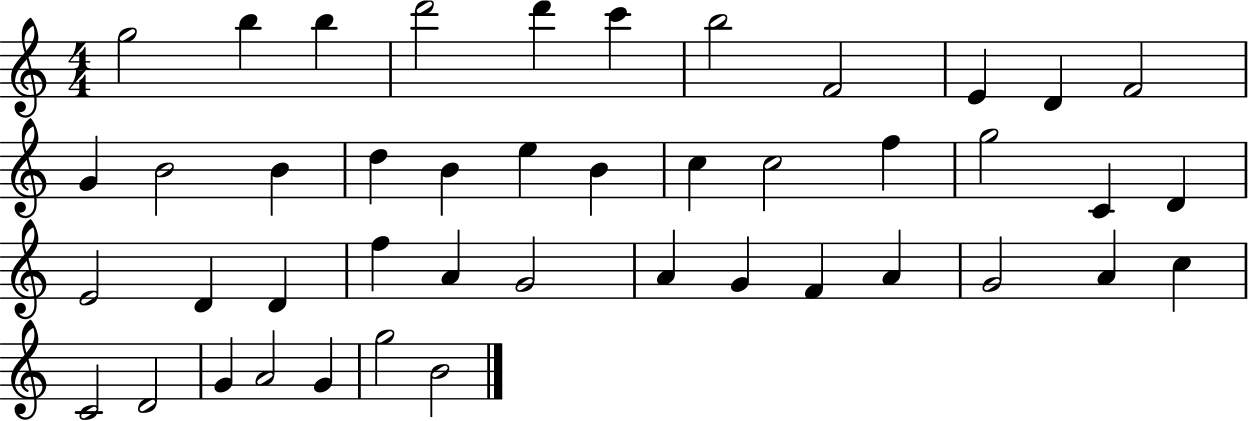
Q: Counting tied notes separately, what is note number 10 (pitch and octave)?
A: D4